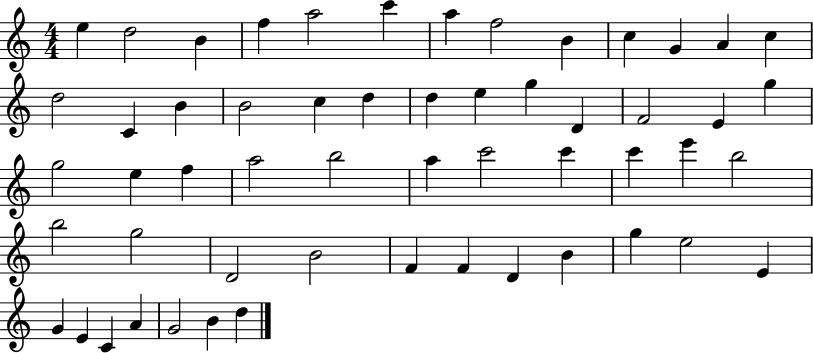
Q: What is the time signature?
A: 4/4